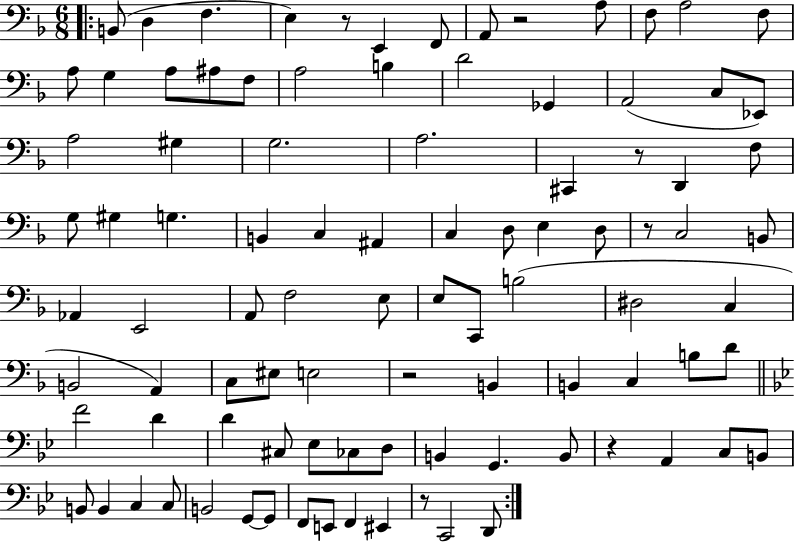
{
  \clef bass
  \numericTimeSignature
  \time 6/8
  \key f \major
  \repeat volta 2 { \bar ".|:" b,8( d4 f4. | e4) r8 e,4 f,8 | a,8 r2 a8 | f8 a2 f8 | \break a8 g4 a8 ais8 f8 | a2 b4 | d'2 ges,4 | a,2( c8 ees,8) | \break a2 gis4 | g2. | a2. | cis,4 r8 d,4 f8 | \break g8 gis4 g4. | b,4 c4 ais,4 | c4 d8 e4 d8 | r8 c2 b,8 | \break aes,4 e,2 | a,8 f2 e8 | e8 c,8 b2( | dis2 c4 | \break b,2 a,4) | c8 eis8 e2 | r2 b,4 | b,4 c4 b8 d'8 | \break \bar "||" \break \key bes \major f'2 d'4 | d'4 cis8 ees8 ces8 d8 | b,4 g,4. b,8 | r4 a,4 c8 b,8 | \break b,8 b,4 c4 c8 | b,2 g,8~ g,8 | f,8 e,8 f,4 eis,4 | r8 c,2 d,8 | \break }
}